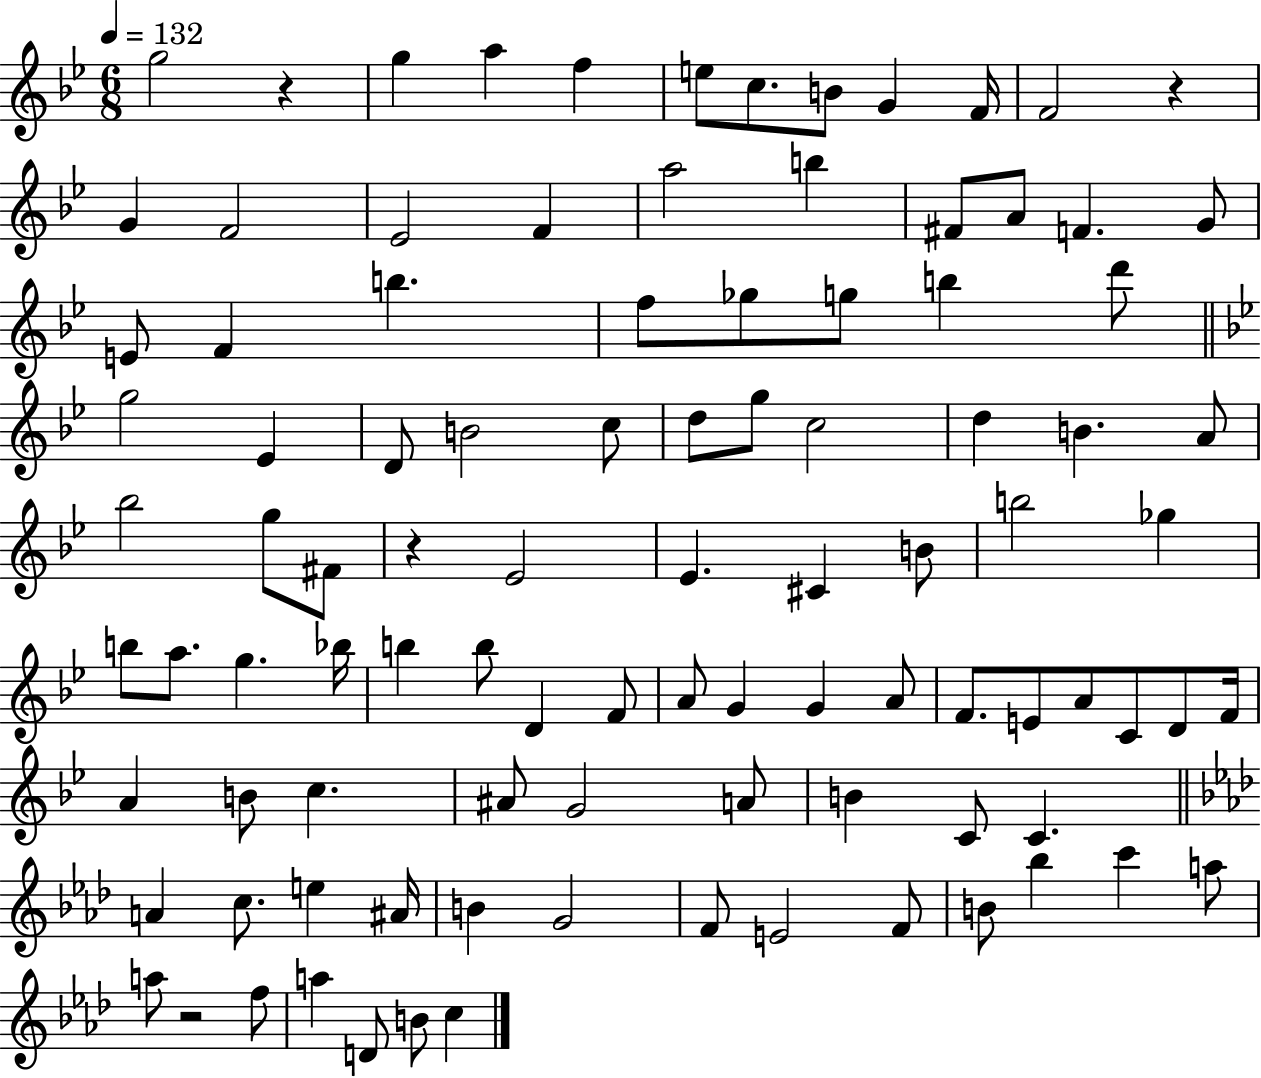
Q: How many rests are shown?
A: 4